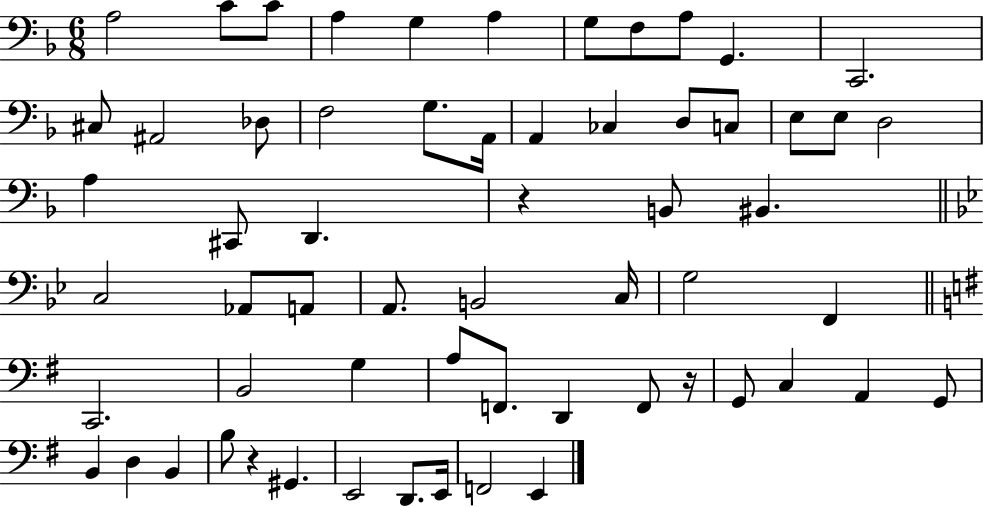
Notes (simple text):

A3/h C4/e C4/e A3/q G3/q A3/q G3/e F3/e A3/e G2/q. C2/h. C#3/e A#2/h Db3/e F3/h G3/e. A2/s A2/q Cb3/q D3/e C3/e E3/e E3/e D3/h A3/q C#2/e D2/q. R/q B2/e B#2/q. C3/h Ab2/e A2/e A2/e. B2/h C3/s G3/h F2/q C2/h. B2/h G3/q A3/e F2/e. D2/q F2/e R/s G2/e C3/q A2/q G2/e B2/q D3/q B2/q B3/e R/q G#2/q. E2/h D2/e. E2/s F2/h E2/q